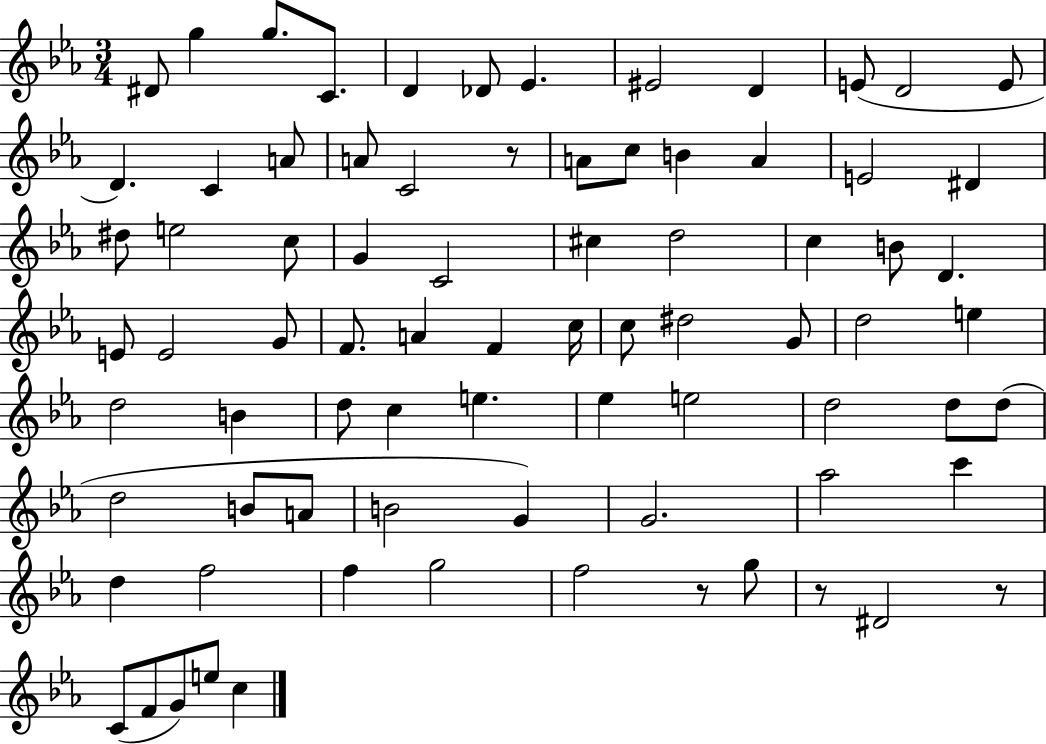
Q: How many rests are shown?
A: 4